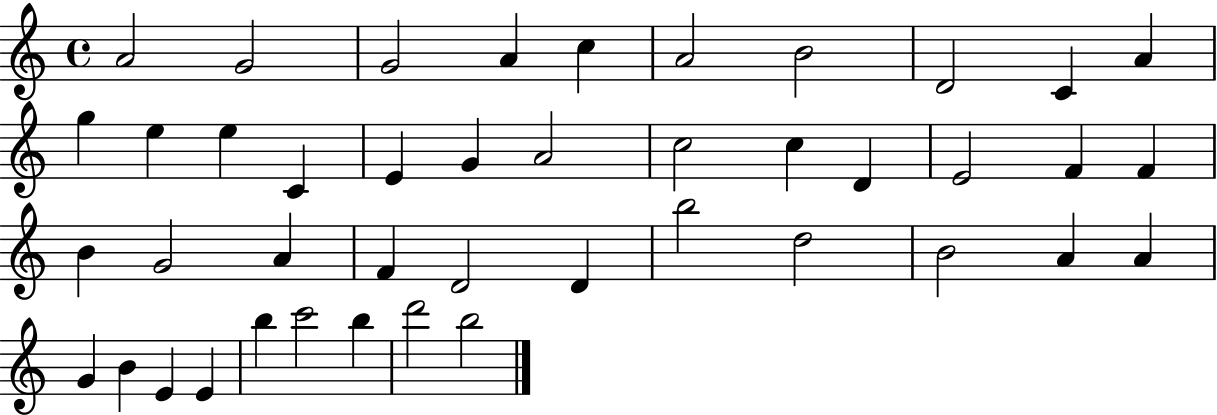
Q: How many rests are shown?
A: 0